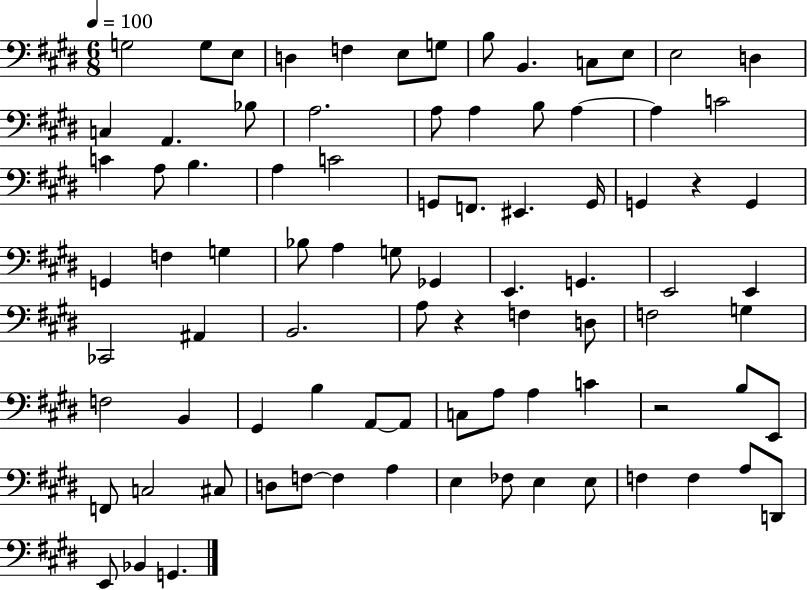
X:1
T:
M:6/8
L:1/8
Q:1/4=100
K:E clef=bass
=G,4 =G, E, | =D,2 =F,2 E, =G, | B, B,,3 =C, E, | E,4 =D,2 |
=C,2 A,,3 _B, | A,6 | A, A,2 B, A,2- | A,2 =C4 |
=C2 A, B,3 | A,2 =C4 | =G,, =F,,3/2 ^E,,3 =G,,/2 | =G,,2 z2 =G,,2 |
=G,,2 =F,2 =G,2 | _B, A,2 =G, _G,,2 | E,,3 =G,,3 | E,,4 E,,2 |
_C,,4 ^A,,2 | B,,6 | A, z2 =F,2 =D, | =F,4 =G,2 |
=F,4 B,,2 | G,,2 B,2 A,,- A,, | =C, A, A,2 =C2 | z4 B, E,, |
=F,, =C,4 ^C, | =D, =F,- =F,2 A,2 | E,2 _F, E,2 E, | =F,2 =F,2 A, =D,, |
E,, _B,,2 =G,,3 |]